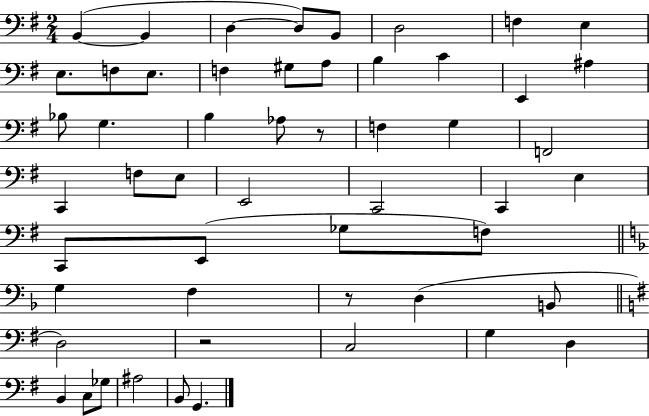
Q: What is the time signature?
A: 2/4